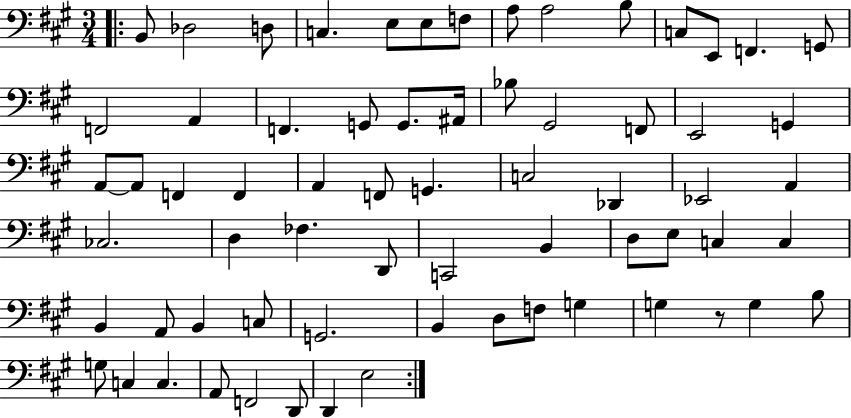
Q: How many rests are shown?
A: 1